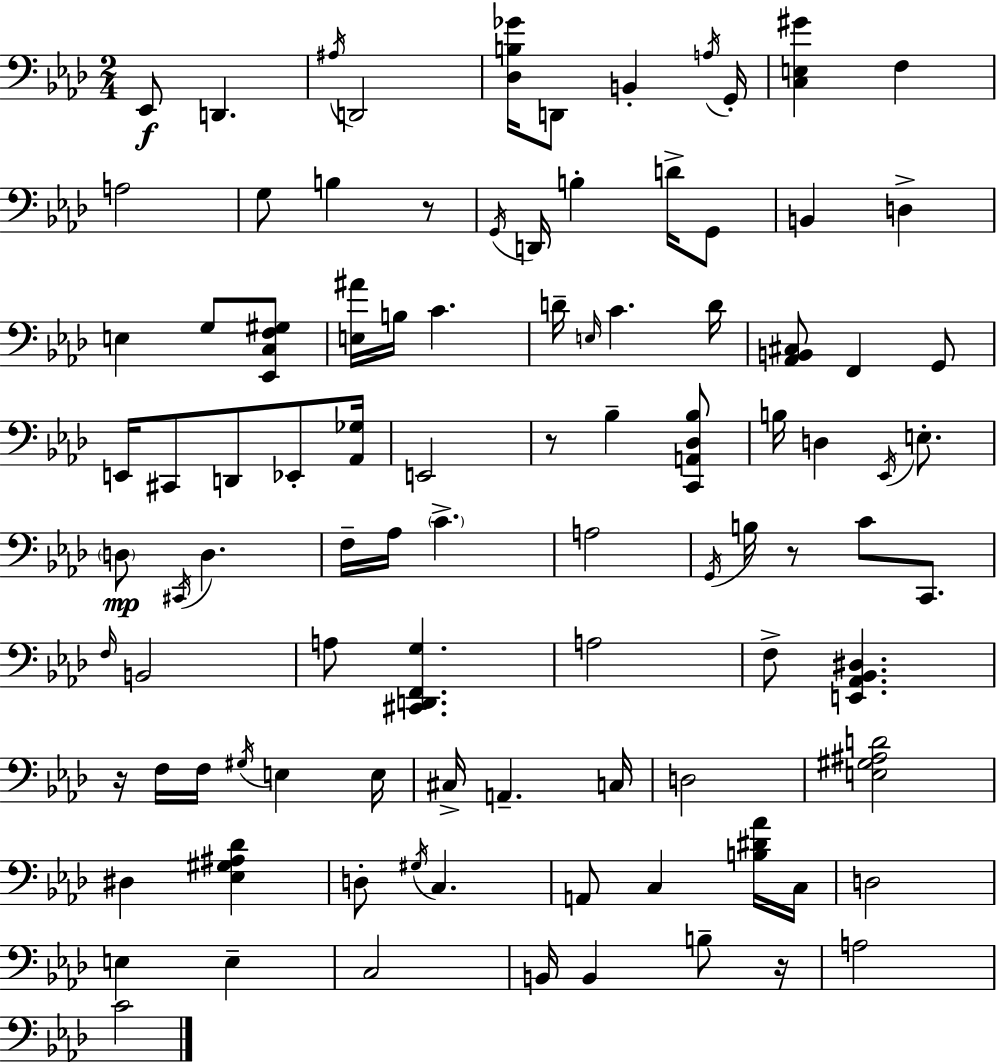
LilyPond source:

{
  \clef bass
  \numericTimeSignature
  \time 2/4
  \key f \minor
  ees,8\f d,4. | \acciaccatura { ais16 } d,2 | <des b ges'>16 d,8 b,4-. \acciaccatura { a16 } g,16-. | <c e gis'>4 f4 | \break a2 | g8 b4 r8 | \acciaccatura { g,16 } d,16 b4-. d'16-> g,8 | b,4 d4-> | \break e4 g8 <ees, c f gis>8 | <e ais'>16 b16 c'4. | d'16-- \grace { e16 } c'4. d'16 | <aes, b, cis>8 f,4 g,8 | \break e,16 cis,8 d,8 ees,8-. <aes, ges>16 | e,2 | r8 bes4-- <c, a, des bes>8 | b16 d4 \acciaccatura { ees,16 } e8.-. | \break \parenthesize d8\mp \acciaccatura { cis,16 } d4. | f16-- aes16 \parenthesize c'4.-> | a2 | \acciaccatura { g,16 } b16 r8 c'8 c,8. | \break \grace { f16 } b,2 | a8 <cis, d, f, g>4. | a2 | f8-> <e, aes, bes, dis>4. | \break r16 f16 f16 \acciaccatura { gis16 } e4 e16 | cis16-> a,4.-- c16 | d2 | <e gis ais d'>2 | \break dis4 <ees gis ais des'>4 | d8-. \acciaccatura { gis16 } c4. | a,8 c4 <b dis' aes'>16 c16 | d2 | \break e4 e4-- | c2 | b,16 b,4 b8-- r16 | a2 | \break c'2 | \bar "|."
}